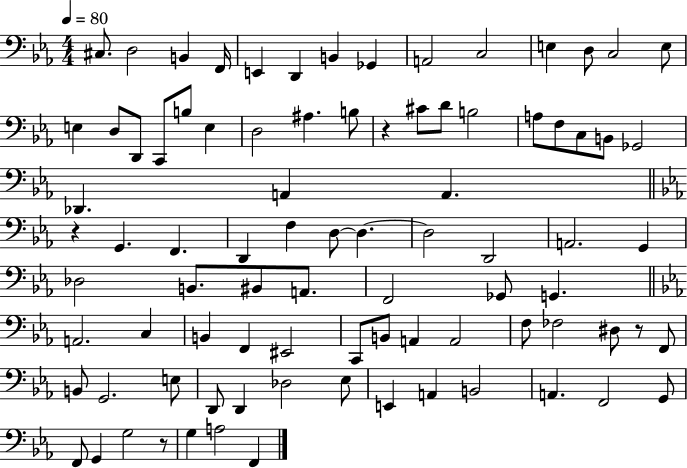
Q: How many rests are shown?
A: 4